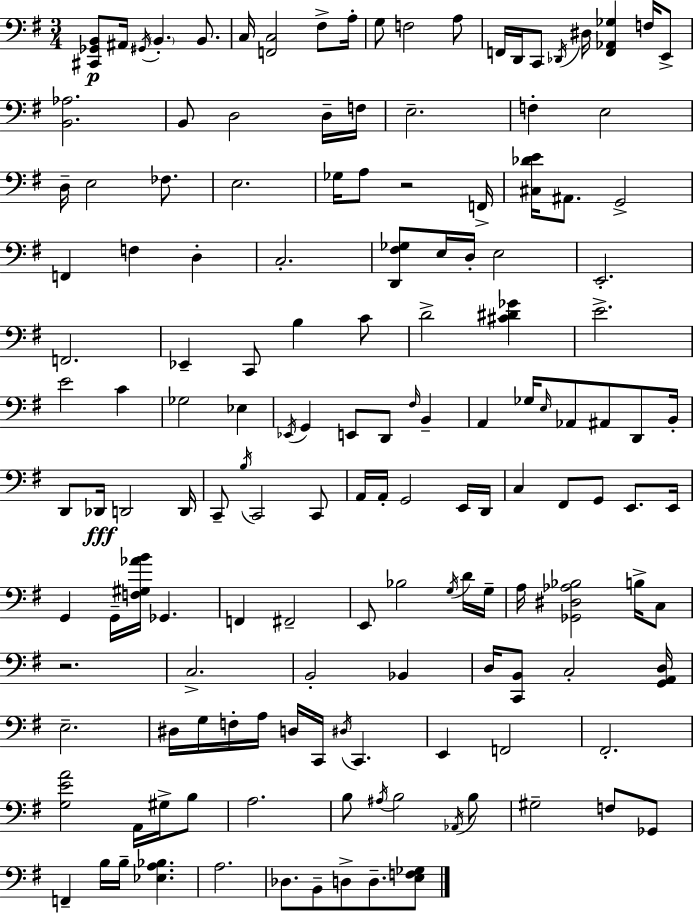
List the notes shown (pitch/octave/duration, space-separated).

[C#2,Gb2,B2]/e A#2/s {G#2/s} B2/q. B2/e. C3/s [F2,C3]/h F#3/e A3/s G3/e F3/h A3/e F2/s D2/s C2/e {Db2/s} D#3/s [F2,Ab2,Gb3]/q F3/s E2/e [B2,Ab3]/h. B2/e D3/h D3/s F3/s E3/h. F3/q E3/h D3/s E3/h Fb3/e. E3/h. Gb3/s A3/e R/h F2/s [C#3,Db4,E4]/s A#2/e. G2/h F2/q F3/q D3/q C3/h. [D2,F#3,Gb3]/e E3/s D3/s E3/h E2/h. F2/h. Eb2/q C2/e B3/q C4/e D4/h [C#4,D#4,Gb4]/q E4/h. E4/h C4/q Gb3/h Eb3/q {Eb2/s} G2/q E2/e D2/e {F#3/s} B2/q A2/q Gb3/s {E3/s} Ab2/e A#2/e D2/e B2/s D2/e Db2/s D2/h D2/s C2/e {B3/s} C2/h C2/e A2/s A2/s G2/h E2/s D2/s C3/q F#2/e G2/e E2/e. E2/s G2/q G2/s [F3,G#3,Ab4,B4]/s Gb2/q. F2/q F#2/h E2/e Bb3/h {G3/s} D4/s G3/s A3/s [Gb2,D#3,Ab3,Bb3]/h B3/s C3/e R/h. C3/h. B2/h Bb2/q D3/s [C2,B2]/e C3/h [G2,A2,D3]/s E3/h. D#3/s G3/s F3/s A3/s D3/s C2/s {D#3/s} C2/q. E2/q F2/h F#2/h. [G3,E4,A4]/h A2/s G#3/s B3/e A3/h. B3/e {A#3/s} B3/h {Ab2/s} B3/e G#3/h F3/e Gb2/e F2/q B3/s B3/s [Eb3,A3,Bb3]/q. A3/h. Db3/e. B2/e D3/e D3/e. [E3,F3,Gb3]/e